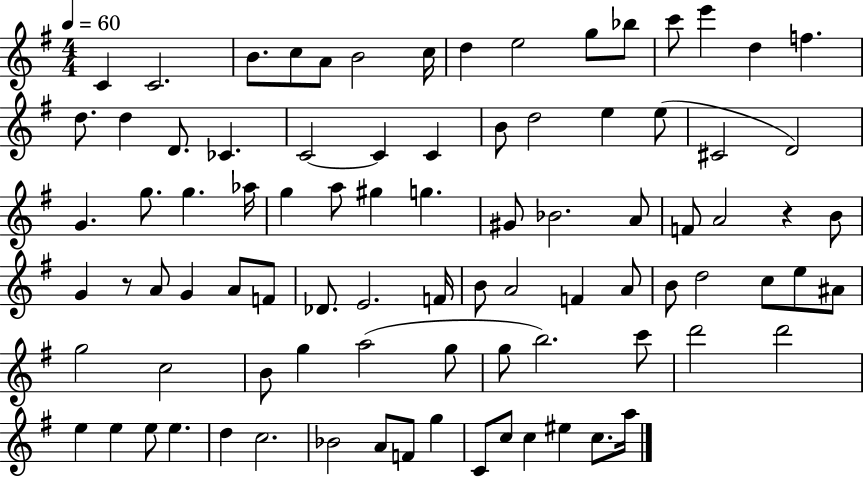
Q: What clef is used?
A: treble